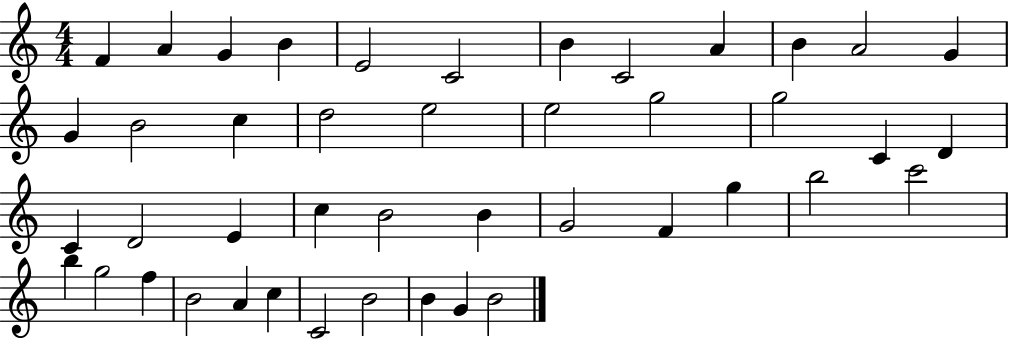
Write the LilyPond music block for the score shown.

{
  \clef treble
  \numericTimeSignature
  \time 4/4
  \key c \major
  f'4 a'4 g'4 b'4 | e'2 c'2 | b'4 c'2 a'4 | b'4 a'2 g'4 | \break g'4 b'2 c''4 | d''2 e''2 | e''2 g''2 | g''2 c'4 d'4 | \break c'4 d'2 e'4 | c''4 b'2 b'4 | g'2 f'4 g''4 | b''2 c'''2 | \break b''4 g''2 f''4 | b'2 a'4 c''4 | c'2 b'2 | b'4 g'4 b'2 | \break \bar "|."
}